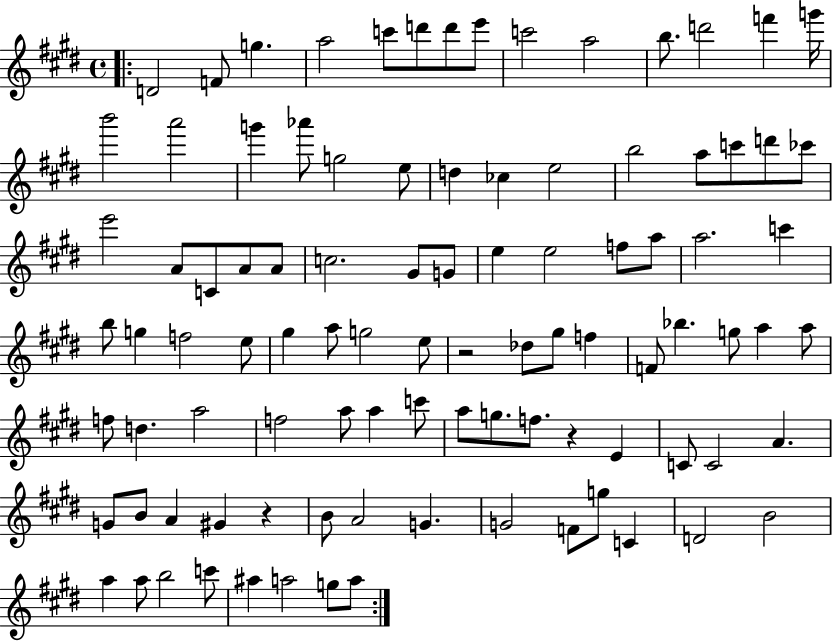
D4/h F4/e G5/q. A5/h C6/e D6/e D6/e E6/e C6/h A5/h B5/e. D6/h F6/q G6/s B6/h A6/h G6/q Ab6/e G5/h E5/e D5/q Cb5/q E5/h B5/h A5/e C6/e D6/e Cb6/e E6/h A4/e C4/e A4/e A4/e C5/h. G#4/e G4/e E5/q E5/h F5/e A5/e A5/h. C6/q B5/e G5/q F5/h E5/e G#5/q A5/e G5/h E5/e R/h Db5/e G#5/e F5/q F4/e Bb5/q. G5/e A5/q A5/e F5/e D5/q. A5/h F5/h A5/e A5/q C6/e A5/e G5/e. F5/e. R/q E4/q C4/e C4/h A4/q. G4/e B4/e A4/q G#4/q R/q B4/e A4/h G4/q. G4/h F4/e G5/e C4/q D4/h B4/h A5/q A5/e B5/h C6/e A#5/q A5/h G5/e A5/e